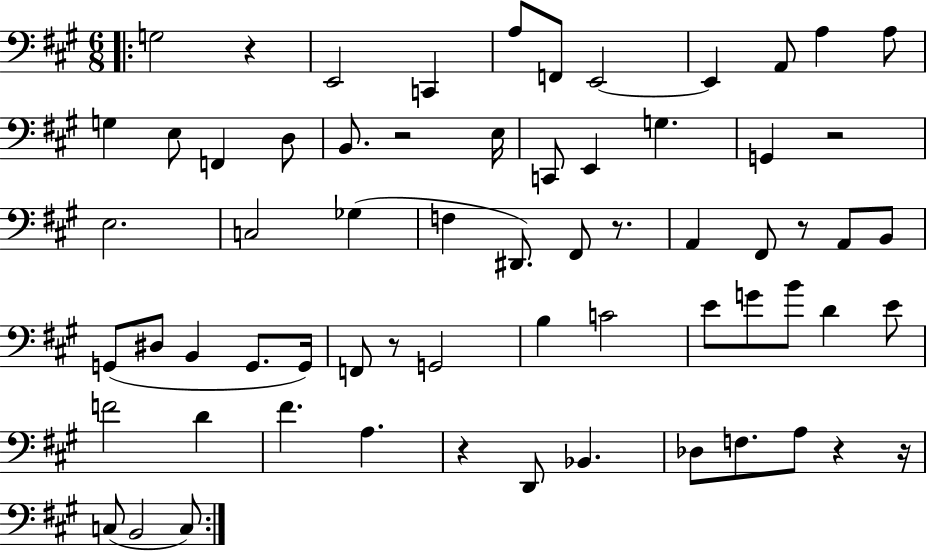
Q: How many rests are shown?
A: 9